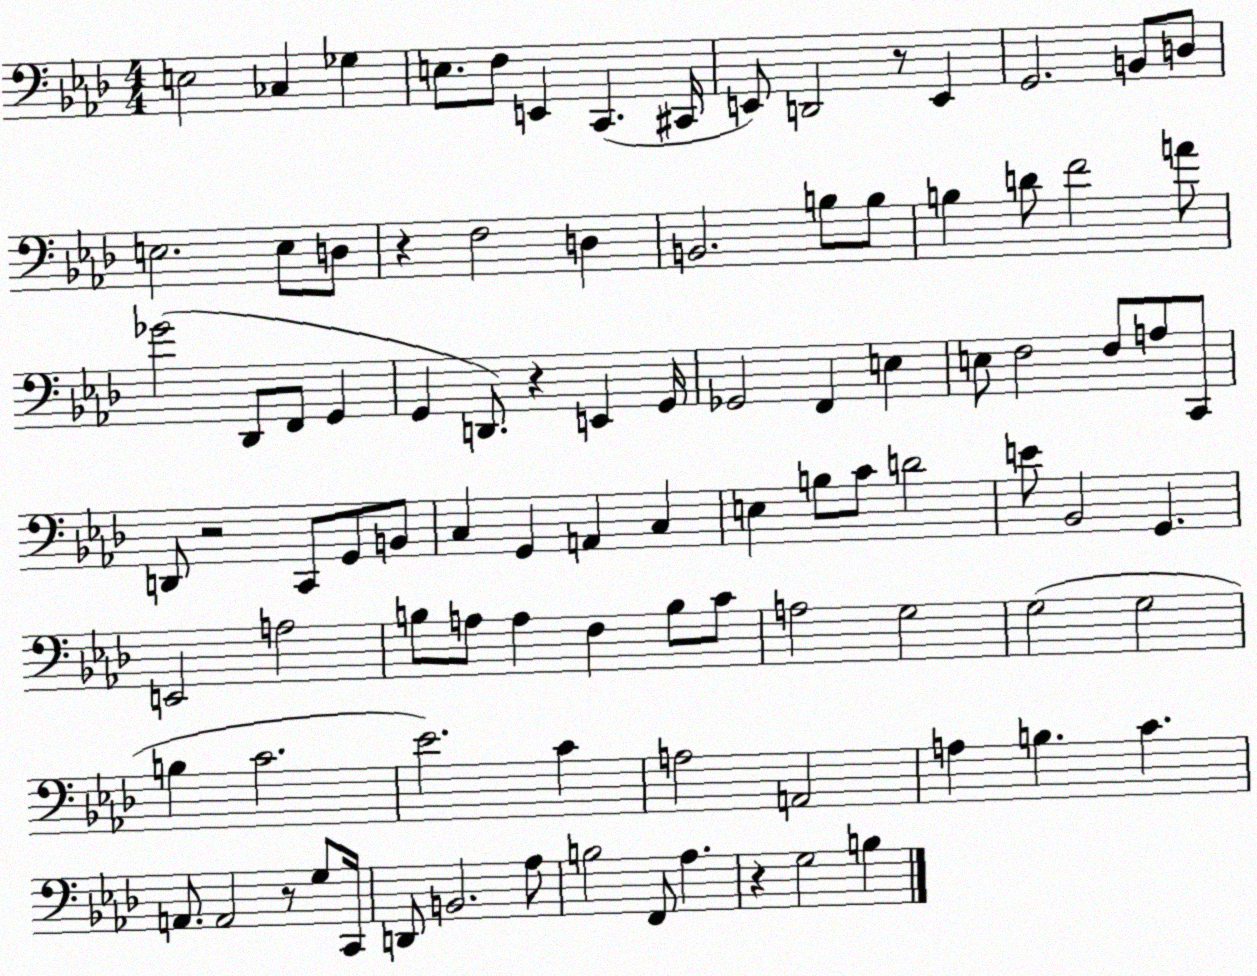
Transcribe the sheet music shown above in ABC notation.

X:1
T:
M:4/4
L:1/8
K:Ab clef=bass
=E,4 _C,2 _G,2 | =E,3/2 F, =E,,2 (C,,3 ^C,,/2 | =E,,) =D,,4 z =E,,2 | G,,6 =B,, =D, |
=E,6 =E, =D, | z2 F,4 =D,2 | =B,,6 =B, =B, | =B,2 =D F4 =A |
(_G4 D,, F,, =G,,2 | G,,2 =D,,3/2) z2 =E,,2 G,,/2 | _G,,4 F,,2 =E,2 | =E, F,4 F, =A, C,, |
=D,, z4 C,, G,, =B,, | C,2 G,,2 =A,,2 C,2 | =E,2 =B, C =D4 | =E B,,4 G,,3 |
=E,,4 =A,4 | =B, =A, =A,2 F,2 =B, C | =A,4 G,4 | (G,4 G,4 |
=B,2 C6 | E6) C2 | =A,4 =A,,4 | =A,2 =B,3 C3 |
=A,,3/2 =A,,4 z G, C,,/2 | =D,, =B,,6 A, | =B,4 F,, A,3 | z2 G,4 =B,2 |]